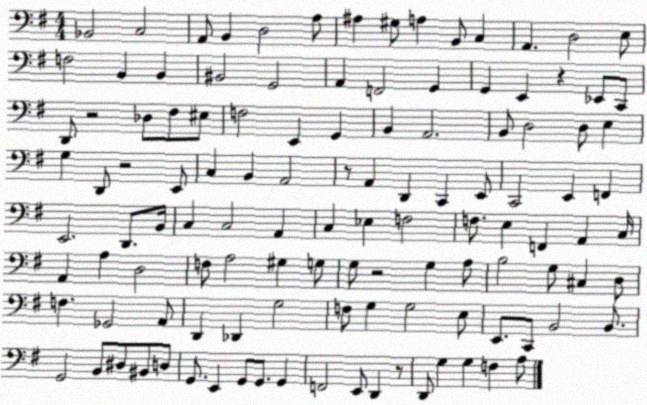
X:1
T:
M:4/4
L:1/8
K:G clef=bass
_B,,4 C,4 | A,, B,,2 D,4 A, | ^A,2 ^G, =A,2 B,, C,2 | A,,3 D,4 E, |
=F,4 B,,2 B,,2 | ^B,,4 G,,4 | A,,2 =F,,4 G,,2 | G,,2 E,,2 z2 _E,, C,, |
D,, z4 _D, F, ^E, | =F,4 E,,2 G,,2 | B,,2 A,,6 | B,, D,4 D, E,2 |
G,2 D,, z4 E,, | C,2 B,,2 A,,4 | z A,,2 D,,2 C,,2 E,, | C,,4 E,,2 =F,,2 |
E,,6 D,,3/2 B,,/2 | C,2 C,4 A,,2 | C,2 _E,2 =F,4 | =F,3/2 E,2 =F,,2 A,,2 C,/2 |
A,,2 A,2 D,4 | =F, A,4 ^G,2 =G, | G, z4 G,2 A, | B,4 G, ^C,2 D, |
=F,3 _G,,4 A,, | D,,2 _D,,2 G,4 | =F, G,2 G,4 E, | E,,3/2 C,, B,,4 B,,3/2 |
G,,4 B,, ^D, ^B,, =D, | G,,3/2 E,,2 G,, G,,3/2 G,,2 | =F,,4 E,, D,,2 z | D,, G,2 G,2 =F,2 A, |]